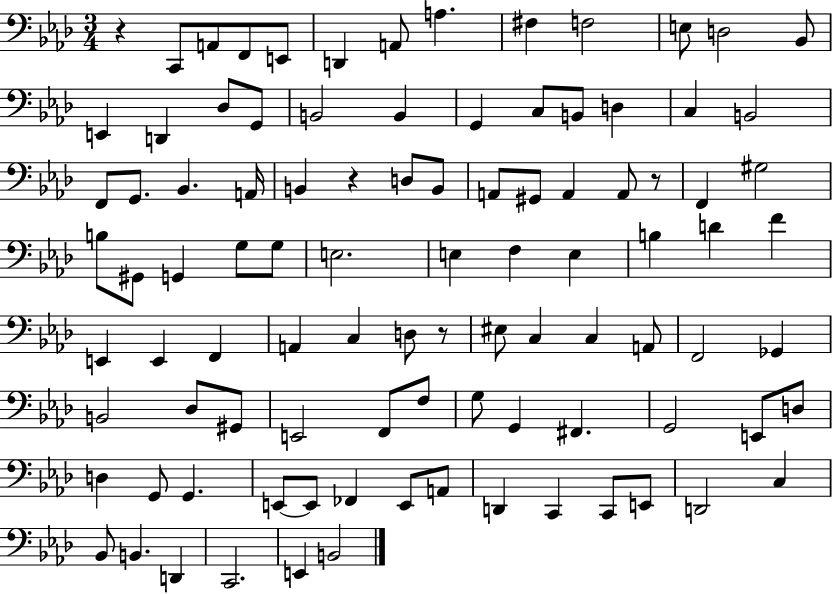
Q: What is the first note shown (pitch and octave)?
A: C2